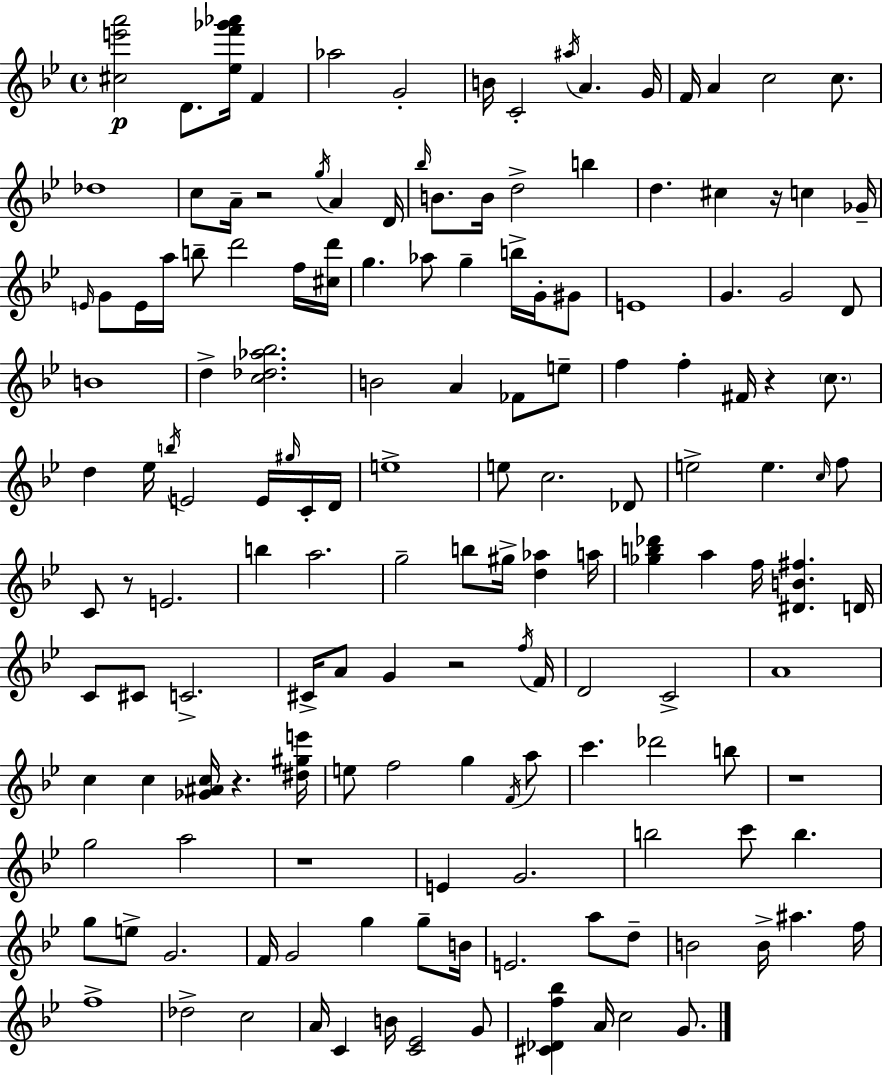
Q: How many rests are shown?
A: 8